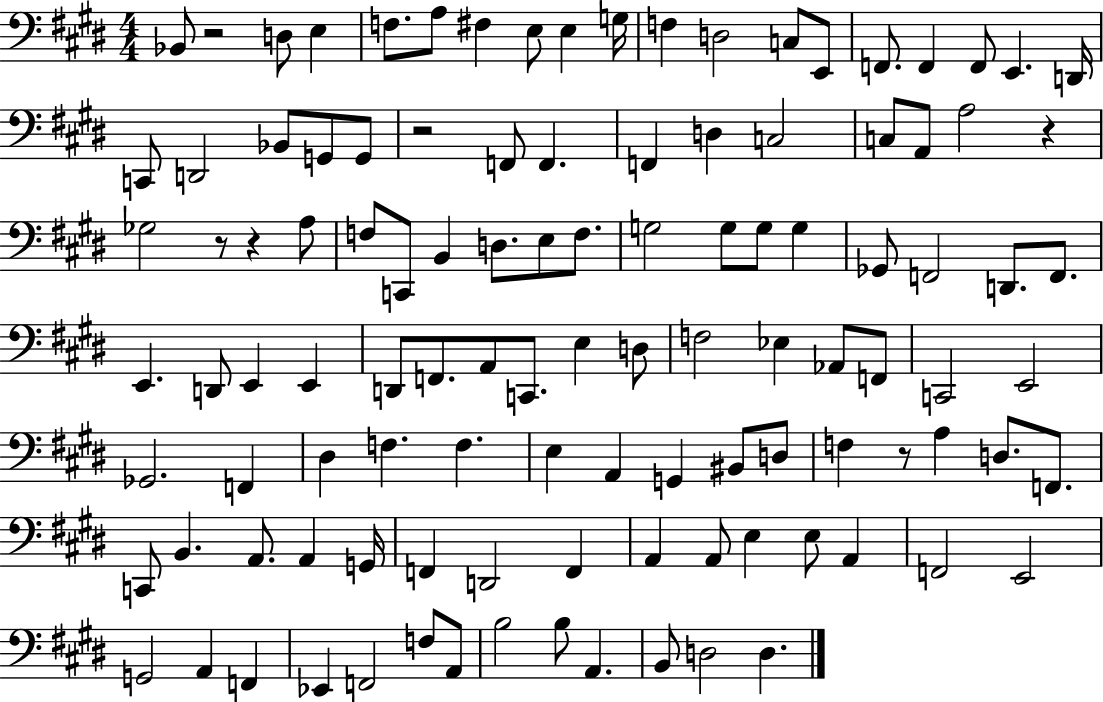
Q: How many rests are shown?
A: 6